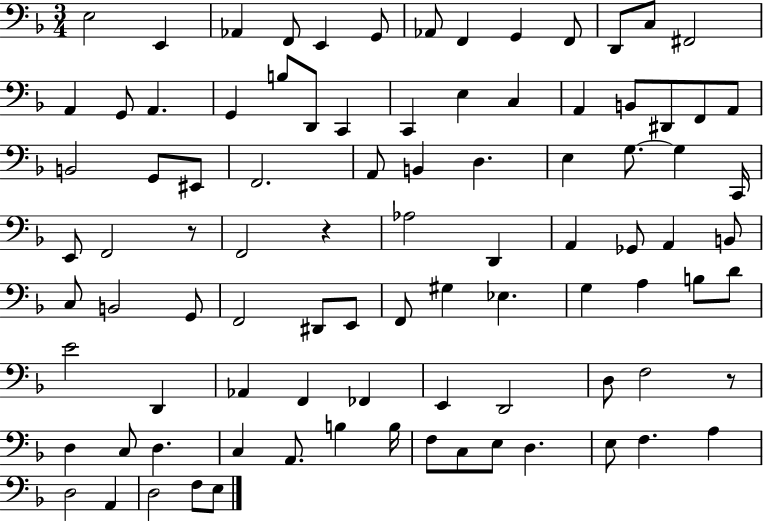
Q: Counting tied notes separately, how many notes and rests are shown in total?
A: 92